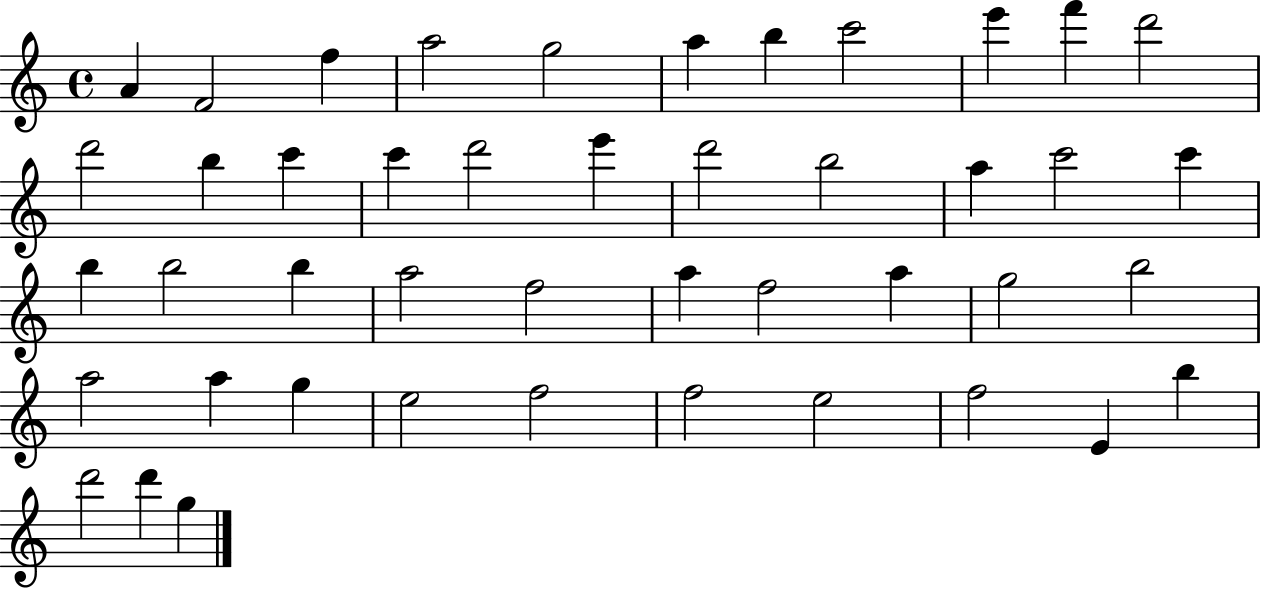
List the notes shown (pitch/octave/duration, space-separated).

A4/q F4/h F5/q A5/h G5/h A5/q B5/q C6/h E6/q F6/q D6/h D6/h B5/q C6/q C6/q D6/h E6/q D6/h B5/h A5/q C6/h C6/q B5/q B5/h B5/q A5/h F5/h A5/q F5/h A5/q G5/h B5/h A5/h A5/q G5/q E5/h F5/h F5/h E5/h F5/h E4/q B5/q D6/h D6/q G5/q